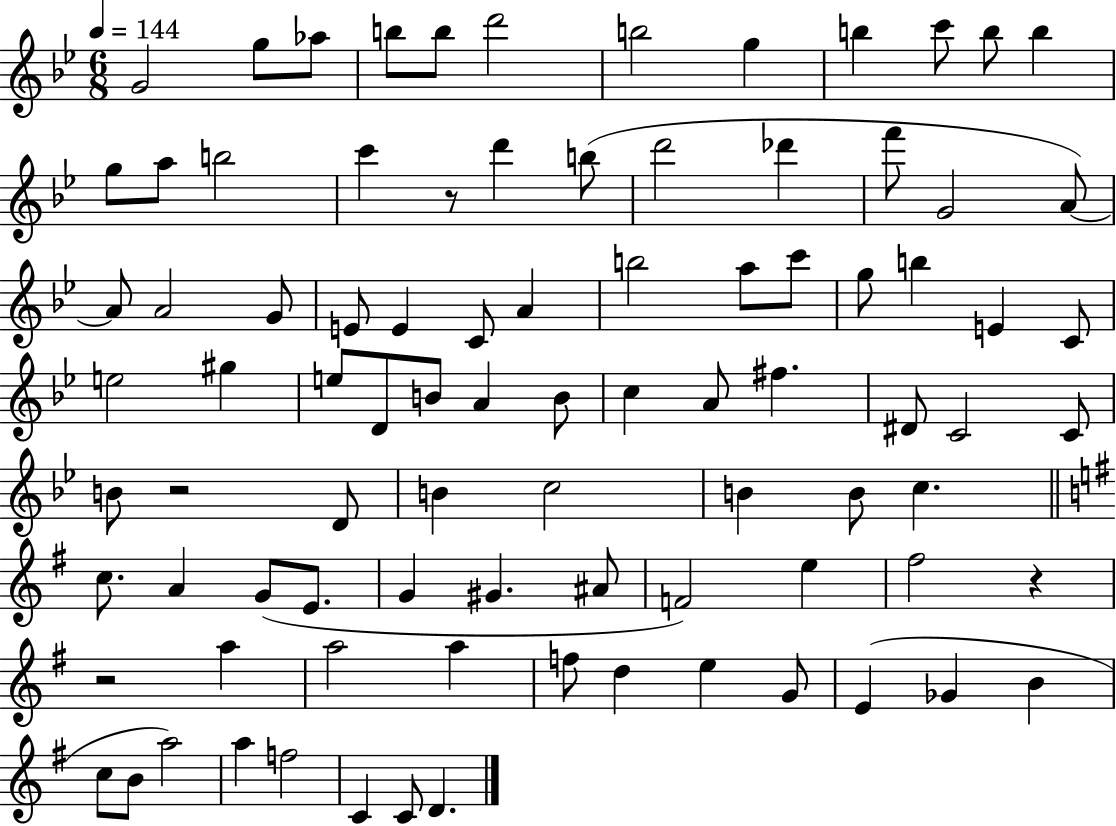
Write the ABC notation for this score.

X:1
T:
M:6/8
L:1/8
Q:1/4=144
K:Bb
G4 g _a | =b =b d'4 | =b4 g2 | =b2 c' =b =b2 |
g a =b4 | c'2 z d'2 (=b | d'4 _d'2 | f' G4 A-) |
A A4 G | =E =E2 C A2 | =b4 a c' | g =b2 =E2 C |
=e4 ^g2 | =e D =B A2 =B | c2 A ^f3 | ^D C4 C |
=B z4 D | =B2 c4 | =B2 =B c3 ||
K:Em
c3/2 A2 (G E3/2 | G2 ^G3 ^A | =F4) e2 | f4 z2 |
z4 a2 | a4 a2 | =f d2 e2 G | (E2 _G2 B2 |
c B a4) | a2 =f4 | C2 C D3 |]